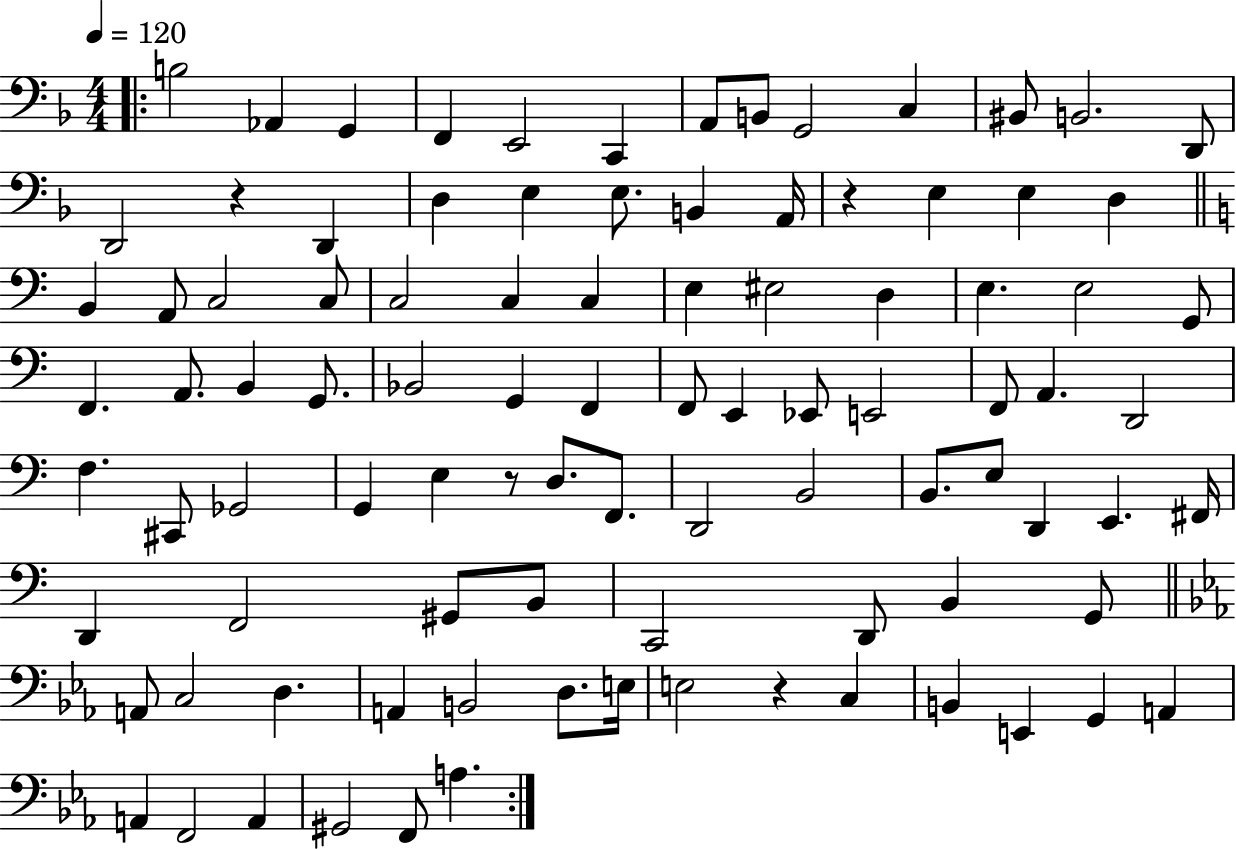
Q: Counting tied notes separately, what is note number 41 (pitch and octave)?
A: Bb2